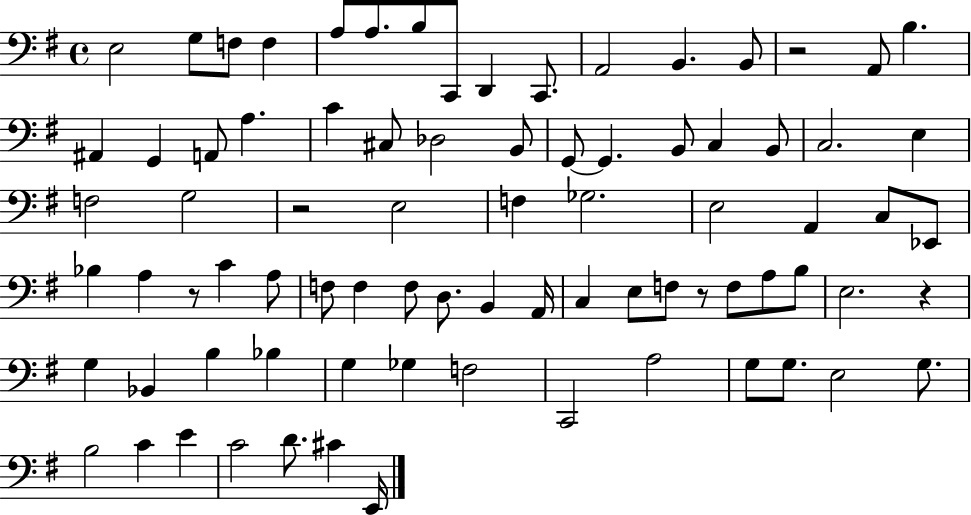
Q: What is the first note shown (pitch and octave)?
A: E3